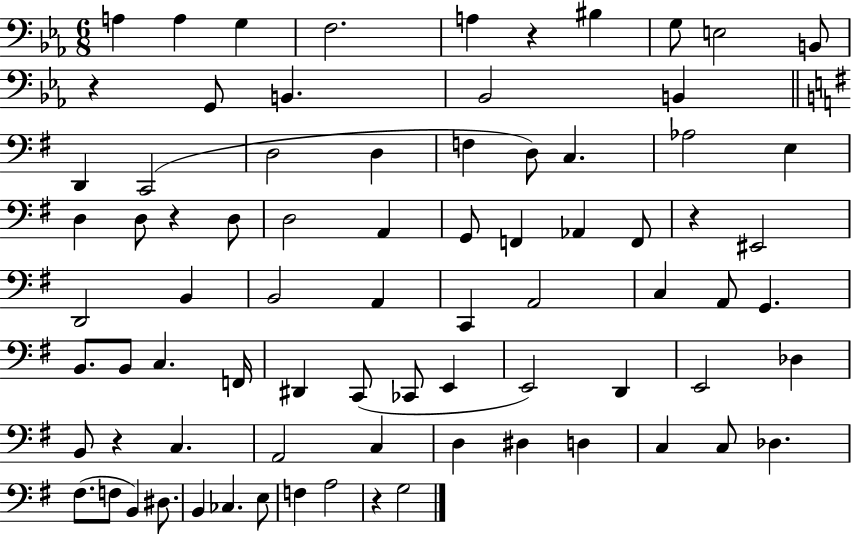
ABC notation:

X:1
T:
M:6/8
L:1/8
K:Eb clef=bass
=A,2 =A,2 G,2 | F,6 | =A,2 z2 ^B,2 | G, =E,4 =B,, |
z2 G,, =B,,3 | B,,4 =B,,2 ||
K:G clef=bass
D,,2 (C,,4 | D,4 D,2 | =F,2 D,) C,3 | _A,4 E,2 |
D,2 D, z2 D, | D,4 A,,2 | G,, =F,,2 _A,,2 =F,, | z2 ^E,,4 |
D,,4 B,,2 | B,,4 A,,2 | C,,2 A,,4 | C,2 A,, G,,3 |
B,,3/2 B,, C,3 =F,,/2 | ^D,,2 (C,, _C,, E,,2 | E,,4) D,,2 | E,,4 _D,2 |
B,, z2 C,3 | A,,4 C,2 | D,2 ^D,2 =D,2 | C,2 C, _D,3 |
(F,3/2 =F, B,,2) ^D,3/2 | B,,2 _C,3 E, | =F,2 A,4 | z2 G,4 |]